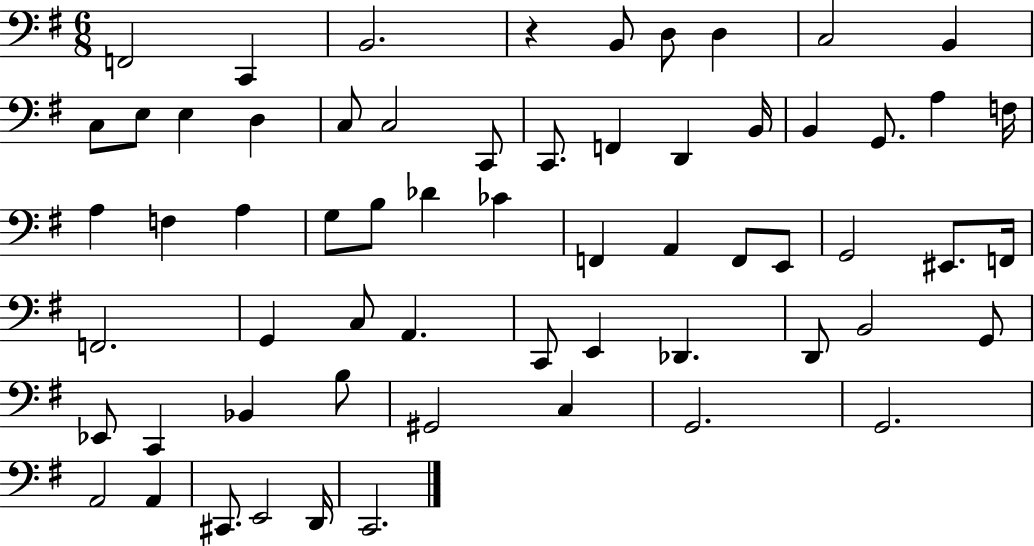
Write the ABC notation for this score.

X:1
T:
M:6/8
L:1/8
K:G clef=bass
=F,,4 C,,2 | B,,6 | z2 B,, D, D,2 | C,4 B,,2 |
C, E, E,2 D,2 | C, C,4 C,, | C,,3/2 =F,,2 D,,2 B,,/2 | B,,2 G,,3/2 A,2 =F,/2 |
A,2 =F,2 A,2 | G, B, _D2 _C2 | =F,,2 A,,2 =F,, E,, | G,,4 ^E,,3/2 =F,,/2 |
=F,,6 | G,,2 C, A,,3 | C,, E,,2 _D,,3 | D,, B,,4 G,, |
_E,, C,,2 _B,,2 =B, | ^G,,4 C,2 | G,,6 | G,,6 |
A,,4 A,,2 | ^C,,3/2 E,,4 D,,/2 | C,,6 |]